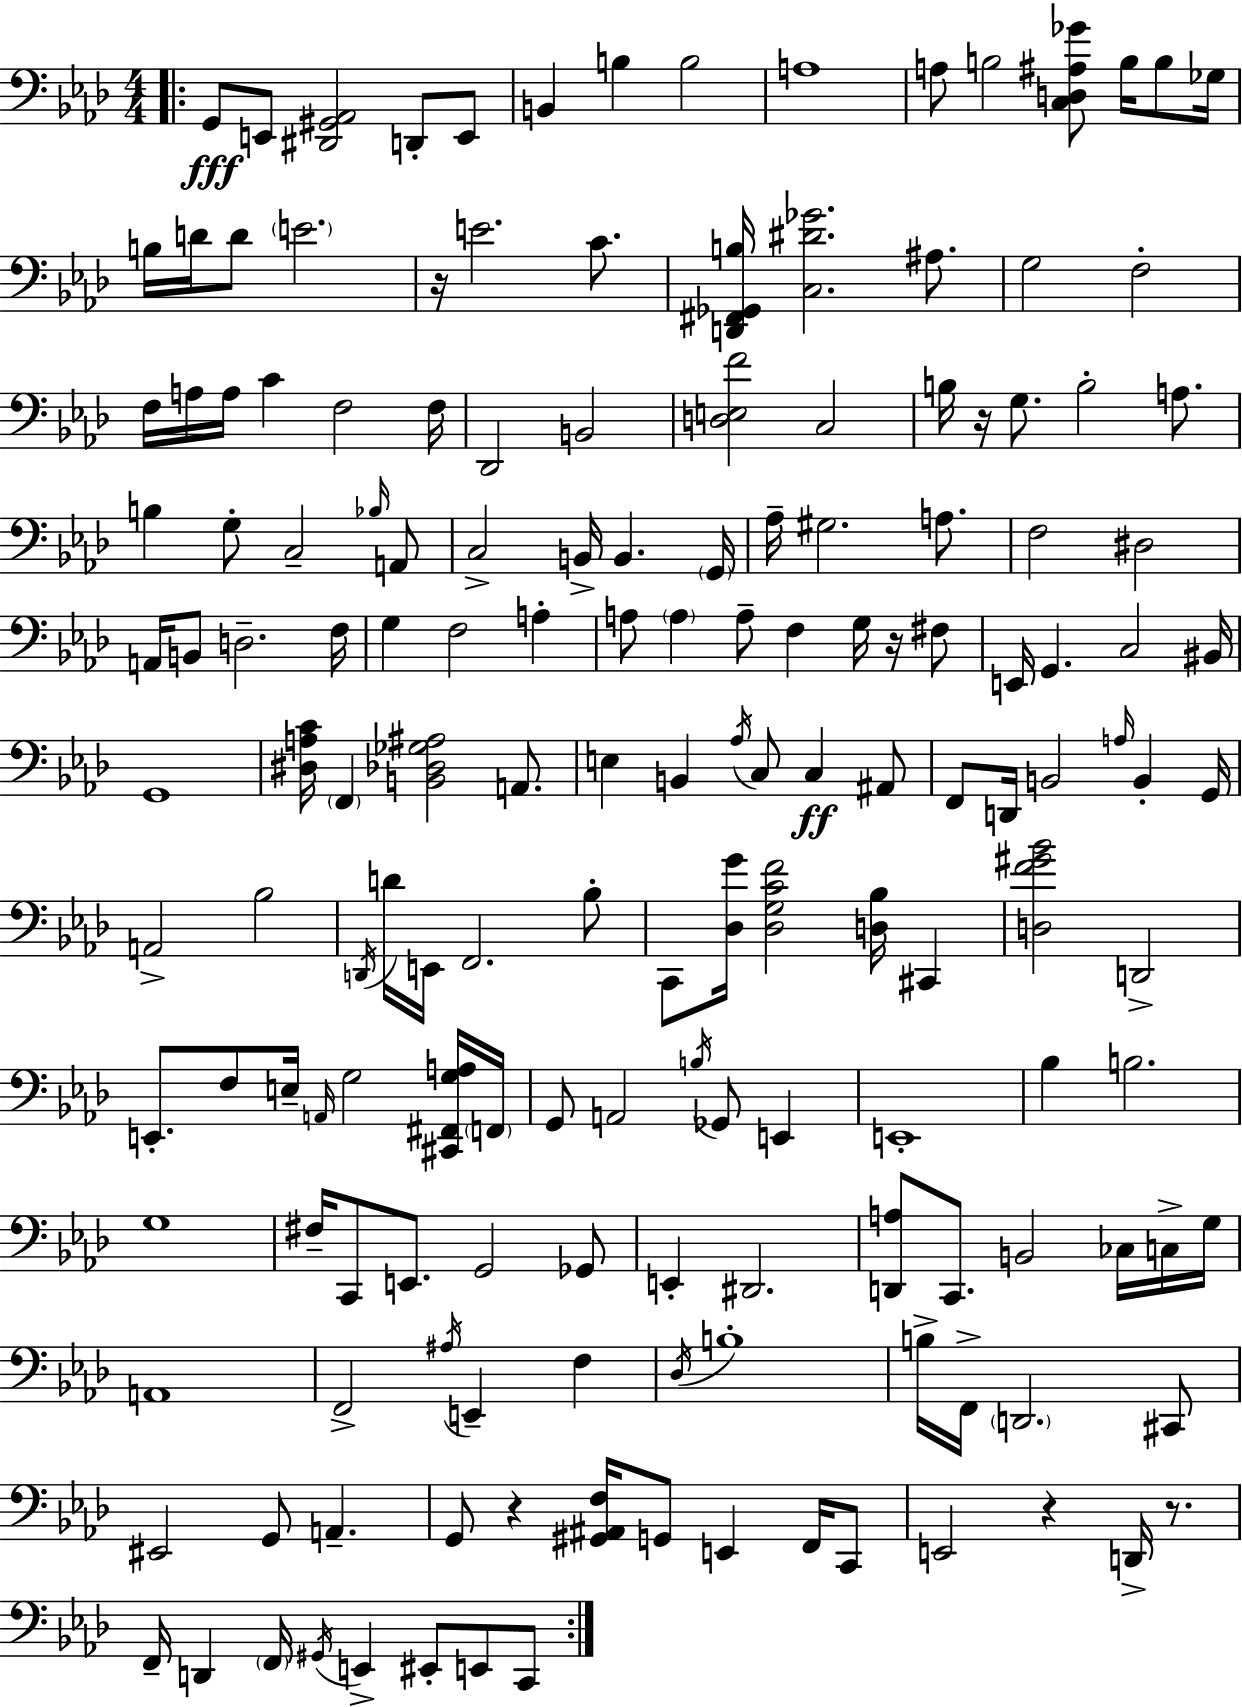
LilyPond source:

{
  \clef bass
  \numericTimeSignature
  \time 4/4
  \key f \minor
  \repeat volta 2 { \bar ".|:" g,8\fff e,8 <dis, gis, aes,>2 d,8-. e,8 | b,4 b4 b2 | a1 | a8 b2 <c d ais ges'>8 b16 b8 ges16 | \break b16 d'16 d'8 \parenthesize e'2. | r16 e'2. c'8. | <d, fis, ges, b>16 <c dis' ges'>2. ais8. | g2 f2-. | \break f16 a16 a16 c'4 f2 f16 | des,2 b,2 | <d e f'>2 c2 | b16 r16 g8. b2-. a8. | \break b4 g8-. c2-- \grace { bes16 } a,8 | c2-> b,16-> b,4. \parenthesize g,16 | aes16-- gis2. a8. | f2 dis2 | \break a,16 b,8 d2.-- f16 | g4 f2 a4-. | a8 \parenthesize a4 a8-- f4 g16 r16 fis8 | e,16 g,4. c2 bis,16 | \break g,1 | <dis a c'>16 \parenthesize f,4 <b, des ges ais>2 a,8. | e4 b,4 \acciaccatura { aes16 } c8 c4\ff ais,8 | f,8 d,16 b,2 \grace { a16 } b,4-. g,16 | \break a,2-> bes2 | \acciaccatura { d,16 } d'16 e,16 f,2. bes8-. | c,8 <des g'>16 <des g c' f'>2 <d bes>16 cis,4 | <d f' gis' bes'>2 d,2-> | \break e,8.-. f8 e16-- \grace { a,16 } g2 <cis, fis, g a>16 \parenthesize f,16 | g,8 a,2 \acciaccatura { b16 } ges,8 e,4 | e,1-. | bes4 b2. | \break g1 | fis16-- c,8 e,8. g,2 ges,8 | e,4-. dis,2. | <d, a>8 c,8. b,2 ces16 c16-> g16 | \break a,1 | f,2-> \acciaccatura { ais16 } e,4-- f4 | \acciaccatura { des16 } b1-. | b16-> f,16-> \parenthesize d,2. cis,8 | \break eis,2 g,8 a,4.-- | g,8 r4 <gis, ais, f>16 g,8 e,4 f,16 c,8 | e,2 r4 d,16-> r8. | f,16-- d,4 \parenthesize f,16 \acciaccatura { gis,16 } e,4-> eis,8-. e,8 c,8 | \break }
}